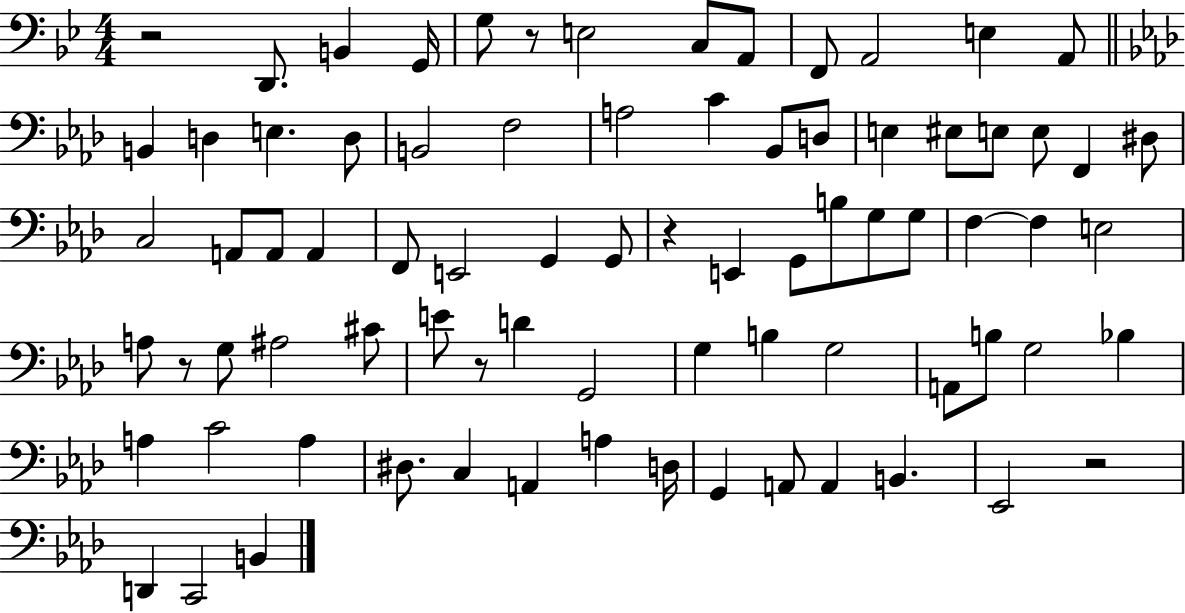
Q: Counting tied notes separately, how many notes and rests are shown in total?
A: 79